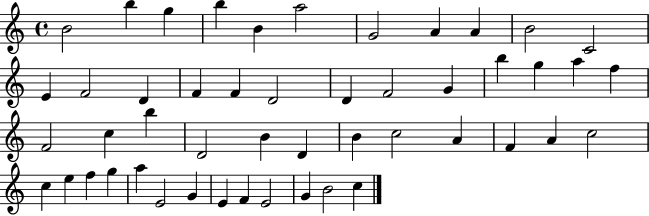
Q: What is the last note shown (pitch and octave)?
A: C5